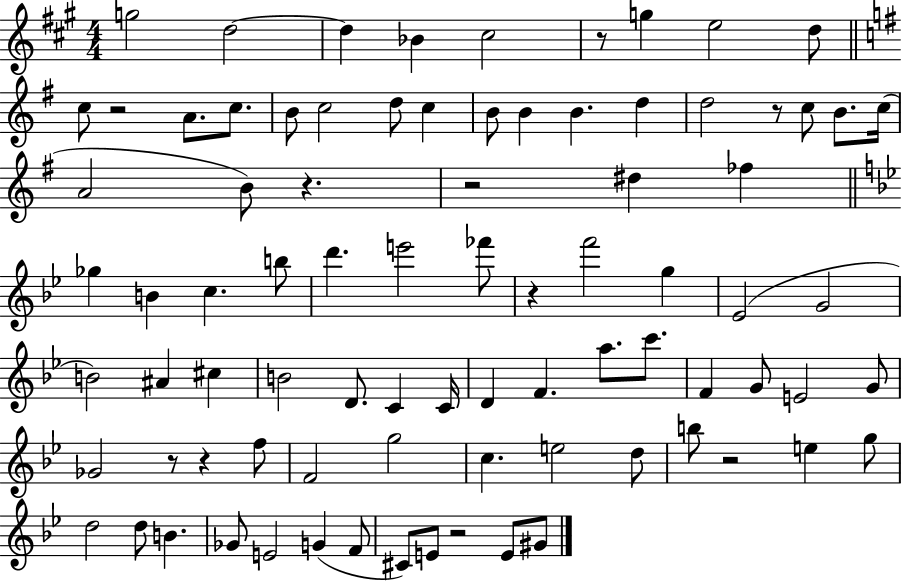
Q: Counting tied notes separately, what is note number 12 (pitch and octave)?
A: B4